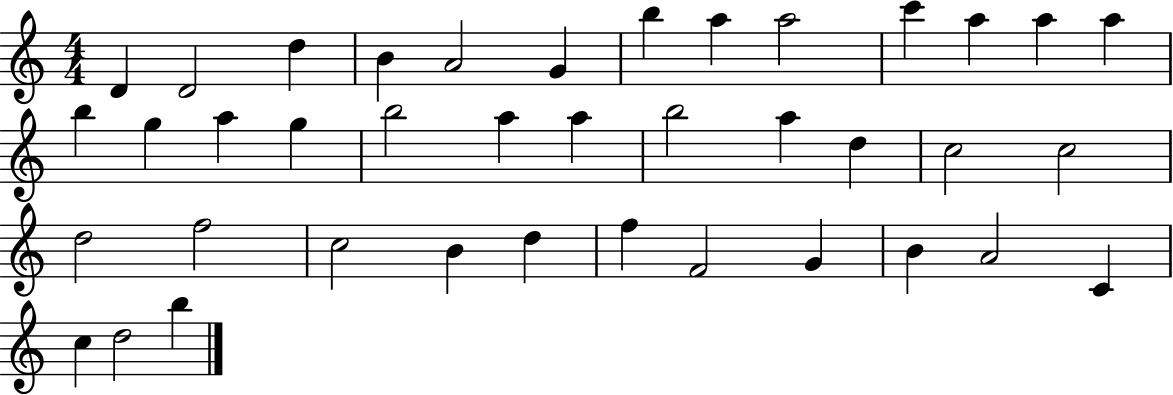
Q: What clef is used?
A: treble